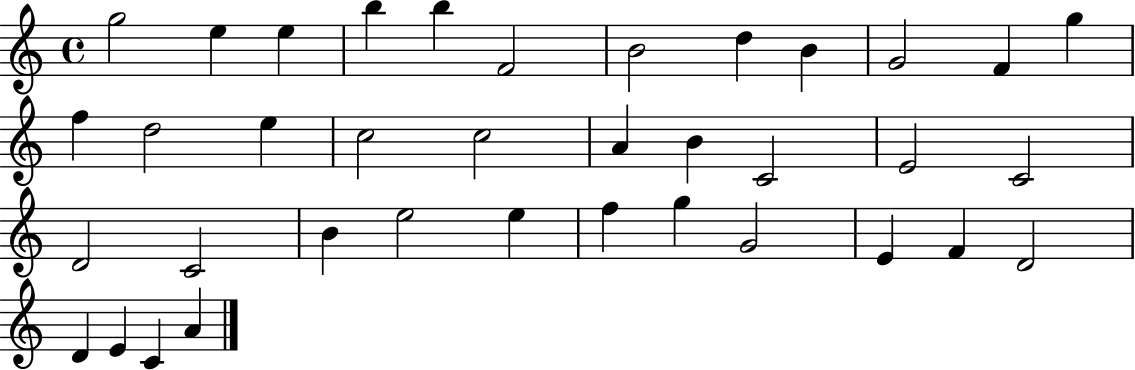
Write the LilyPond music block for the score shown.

{
  \clef treble
  \time 4/4
  \defaultTimeSignature
  \key c \major
  g''2 e''4 e''4 | b''4 b''4 f'2 | b'2 d''4 b'4 | g'2 f'4 g''4 | \break f''4 d''2 e''4 | c''2 c''2 | a'4 b'4 c'2 | e'2 c'2 | \break d'2 c'2 | b'4 e''2 e''4 | f''4 g''4 g'2 | e'4 f'4 d'2 | \break d'4 e'4 c'4 a'4 | \bar "|."
}